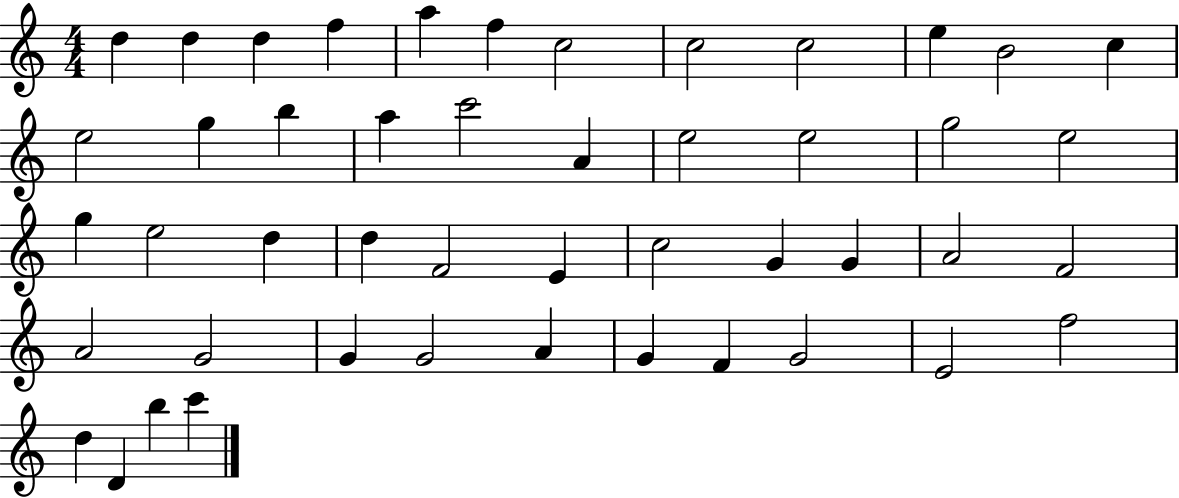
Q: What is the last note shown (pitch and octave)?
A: C6